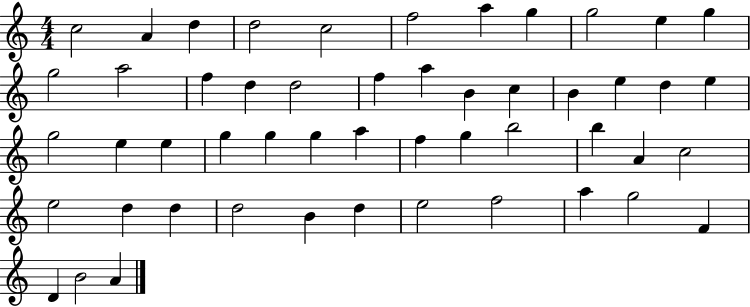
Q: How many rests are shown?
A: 0